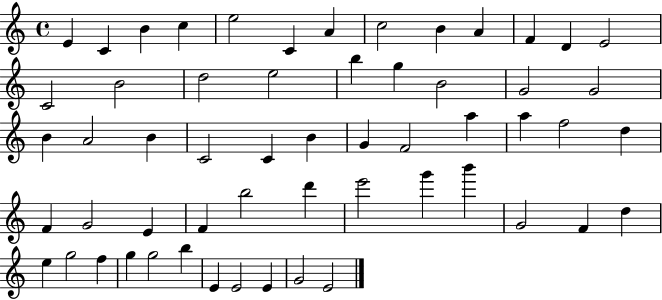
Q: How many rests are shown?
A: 0